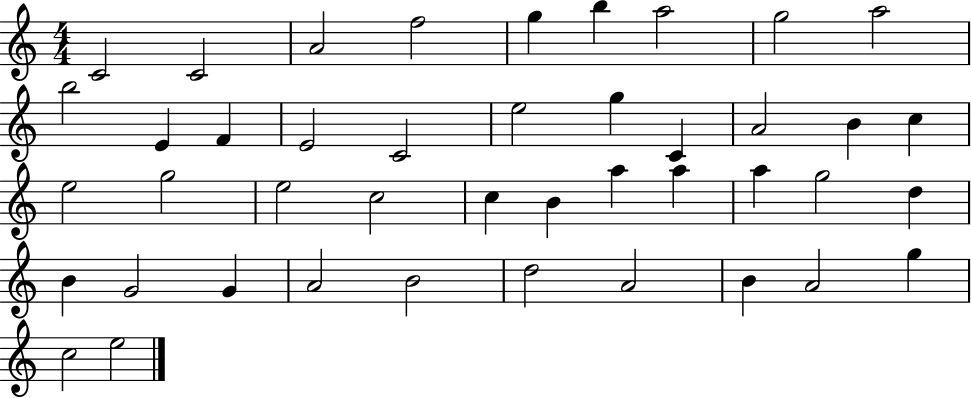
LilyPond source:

{
  \clef treble
  \numericTimeSignature
  \time 4/4
  \key c \major
  c'2 c'2 | a'2 f''2 | g''4 b''4 a''2 | g''2 a''2 | \break b''2 e'4 f'4 | e'2 c'2 | e''2 g''4 c'4 | a'2 b'4 c''4 | \break e''2 g''2 | e''2 c''2 | c''4 b'4 a''4 a''4 | a''4 g''2 d''4 | \break b'4 g'2 g'4 | a'2 b'2 | d''2 a'2 | b'4 a'2 g''4 | \break c''2 e''2 | \bar "|."
}